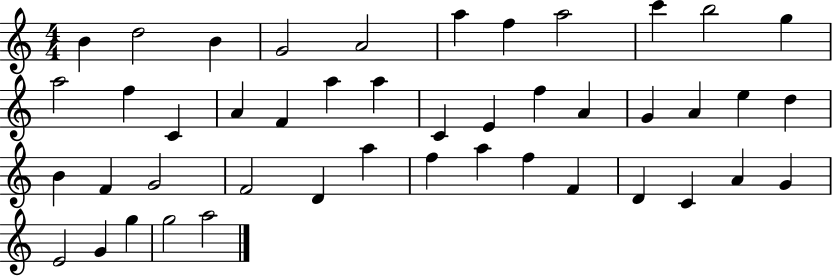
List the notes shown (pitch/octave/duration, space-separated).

B4/q D5/h B4/q G4/h A4/h A5/q F5/q A5/h C6/q B5/h G5/q A5/h F5/q C4/q A4/q F4/q A5/q A5/q C4/q E4/q F5/q A4/q G4/q A4/q E5/q D5/q B4/q F4/q G4/h F4/h D4/q A5/q F5/q A5/q F5/q F4/q D4/q C4/q A4/q G4/q E4/h G4/q G5/q G5/h A5/h